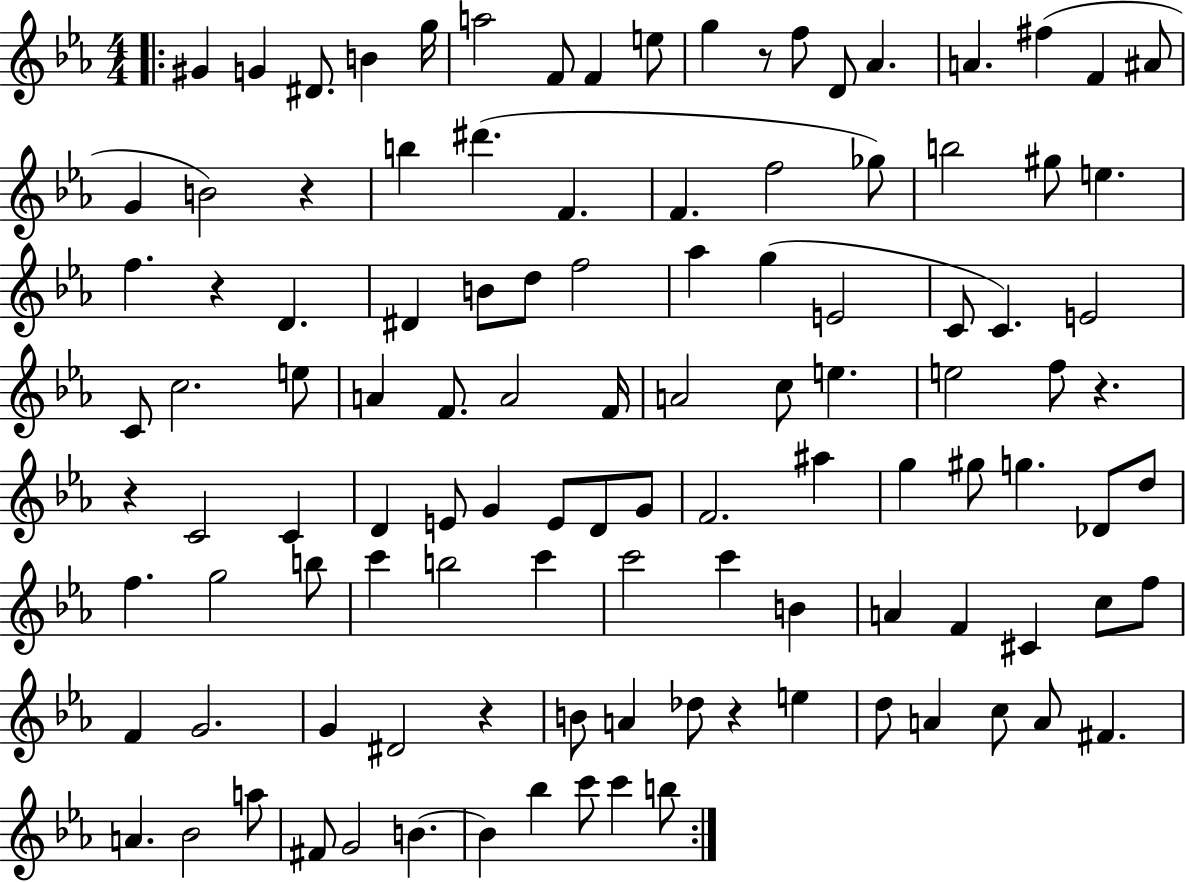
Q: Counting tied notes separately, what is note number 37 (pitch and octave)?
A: E4